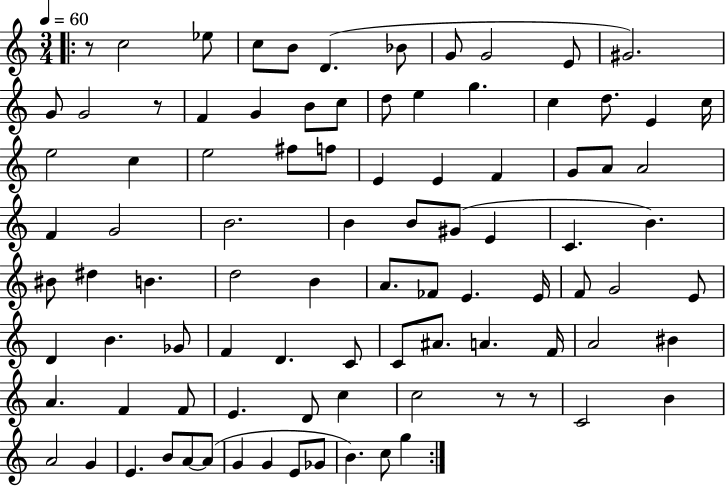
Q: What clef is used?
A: treble